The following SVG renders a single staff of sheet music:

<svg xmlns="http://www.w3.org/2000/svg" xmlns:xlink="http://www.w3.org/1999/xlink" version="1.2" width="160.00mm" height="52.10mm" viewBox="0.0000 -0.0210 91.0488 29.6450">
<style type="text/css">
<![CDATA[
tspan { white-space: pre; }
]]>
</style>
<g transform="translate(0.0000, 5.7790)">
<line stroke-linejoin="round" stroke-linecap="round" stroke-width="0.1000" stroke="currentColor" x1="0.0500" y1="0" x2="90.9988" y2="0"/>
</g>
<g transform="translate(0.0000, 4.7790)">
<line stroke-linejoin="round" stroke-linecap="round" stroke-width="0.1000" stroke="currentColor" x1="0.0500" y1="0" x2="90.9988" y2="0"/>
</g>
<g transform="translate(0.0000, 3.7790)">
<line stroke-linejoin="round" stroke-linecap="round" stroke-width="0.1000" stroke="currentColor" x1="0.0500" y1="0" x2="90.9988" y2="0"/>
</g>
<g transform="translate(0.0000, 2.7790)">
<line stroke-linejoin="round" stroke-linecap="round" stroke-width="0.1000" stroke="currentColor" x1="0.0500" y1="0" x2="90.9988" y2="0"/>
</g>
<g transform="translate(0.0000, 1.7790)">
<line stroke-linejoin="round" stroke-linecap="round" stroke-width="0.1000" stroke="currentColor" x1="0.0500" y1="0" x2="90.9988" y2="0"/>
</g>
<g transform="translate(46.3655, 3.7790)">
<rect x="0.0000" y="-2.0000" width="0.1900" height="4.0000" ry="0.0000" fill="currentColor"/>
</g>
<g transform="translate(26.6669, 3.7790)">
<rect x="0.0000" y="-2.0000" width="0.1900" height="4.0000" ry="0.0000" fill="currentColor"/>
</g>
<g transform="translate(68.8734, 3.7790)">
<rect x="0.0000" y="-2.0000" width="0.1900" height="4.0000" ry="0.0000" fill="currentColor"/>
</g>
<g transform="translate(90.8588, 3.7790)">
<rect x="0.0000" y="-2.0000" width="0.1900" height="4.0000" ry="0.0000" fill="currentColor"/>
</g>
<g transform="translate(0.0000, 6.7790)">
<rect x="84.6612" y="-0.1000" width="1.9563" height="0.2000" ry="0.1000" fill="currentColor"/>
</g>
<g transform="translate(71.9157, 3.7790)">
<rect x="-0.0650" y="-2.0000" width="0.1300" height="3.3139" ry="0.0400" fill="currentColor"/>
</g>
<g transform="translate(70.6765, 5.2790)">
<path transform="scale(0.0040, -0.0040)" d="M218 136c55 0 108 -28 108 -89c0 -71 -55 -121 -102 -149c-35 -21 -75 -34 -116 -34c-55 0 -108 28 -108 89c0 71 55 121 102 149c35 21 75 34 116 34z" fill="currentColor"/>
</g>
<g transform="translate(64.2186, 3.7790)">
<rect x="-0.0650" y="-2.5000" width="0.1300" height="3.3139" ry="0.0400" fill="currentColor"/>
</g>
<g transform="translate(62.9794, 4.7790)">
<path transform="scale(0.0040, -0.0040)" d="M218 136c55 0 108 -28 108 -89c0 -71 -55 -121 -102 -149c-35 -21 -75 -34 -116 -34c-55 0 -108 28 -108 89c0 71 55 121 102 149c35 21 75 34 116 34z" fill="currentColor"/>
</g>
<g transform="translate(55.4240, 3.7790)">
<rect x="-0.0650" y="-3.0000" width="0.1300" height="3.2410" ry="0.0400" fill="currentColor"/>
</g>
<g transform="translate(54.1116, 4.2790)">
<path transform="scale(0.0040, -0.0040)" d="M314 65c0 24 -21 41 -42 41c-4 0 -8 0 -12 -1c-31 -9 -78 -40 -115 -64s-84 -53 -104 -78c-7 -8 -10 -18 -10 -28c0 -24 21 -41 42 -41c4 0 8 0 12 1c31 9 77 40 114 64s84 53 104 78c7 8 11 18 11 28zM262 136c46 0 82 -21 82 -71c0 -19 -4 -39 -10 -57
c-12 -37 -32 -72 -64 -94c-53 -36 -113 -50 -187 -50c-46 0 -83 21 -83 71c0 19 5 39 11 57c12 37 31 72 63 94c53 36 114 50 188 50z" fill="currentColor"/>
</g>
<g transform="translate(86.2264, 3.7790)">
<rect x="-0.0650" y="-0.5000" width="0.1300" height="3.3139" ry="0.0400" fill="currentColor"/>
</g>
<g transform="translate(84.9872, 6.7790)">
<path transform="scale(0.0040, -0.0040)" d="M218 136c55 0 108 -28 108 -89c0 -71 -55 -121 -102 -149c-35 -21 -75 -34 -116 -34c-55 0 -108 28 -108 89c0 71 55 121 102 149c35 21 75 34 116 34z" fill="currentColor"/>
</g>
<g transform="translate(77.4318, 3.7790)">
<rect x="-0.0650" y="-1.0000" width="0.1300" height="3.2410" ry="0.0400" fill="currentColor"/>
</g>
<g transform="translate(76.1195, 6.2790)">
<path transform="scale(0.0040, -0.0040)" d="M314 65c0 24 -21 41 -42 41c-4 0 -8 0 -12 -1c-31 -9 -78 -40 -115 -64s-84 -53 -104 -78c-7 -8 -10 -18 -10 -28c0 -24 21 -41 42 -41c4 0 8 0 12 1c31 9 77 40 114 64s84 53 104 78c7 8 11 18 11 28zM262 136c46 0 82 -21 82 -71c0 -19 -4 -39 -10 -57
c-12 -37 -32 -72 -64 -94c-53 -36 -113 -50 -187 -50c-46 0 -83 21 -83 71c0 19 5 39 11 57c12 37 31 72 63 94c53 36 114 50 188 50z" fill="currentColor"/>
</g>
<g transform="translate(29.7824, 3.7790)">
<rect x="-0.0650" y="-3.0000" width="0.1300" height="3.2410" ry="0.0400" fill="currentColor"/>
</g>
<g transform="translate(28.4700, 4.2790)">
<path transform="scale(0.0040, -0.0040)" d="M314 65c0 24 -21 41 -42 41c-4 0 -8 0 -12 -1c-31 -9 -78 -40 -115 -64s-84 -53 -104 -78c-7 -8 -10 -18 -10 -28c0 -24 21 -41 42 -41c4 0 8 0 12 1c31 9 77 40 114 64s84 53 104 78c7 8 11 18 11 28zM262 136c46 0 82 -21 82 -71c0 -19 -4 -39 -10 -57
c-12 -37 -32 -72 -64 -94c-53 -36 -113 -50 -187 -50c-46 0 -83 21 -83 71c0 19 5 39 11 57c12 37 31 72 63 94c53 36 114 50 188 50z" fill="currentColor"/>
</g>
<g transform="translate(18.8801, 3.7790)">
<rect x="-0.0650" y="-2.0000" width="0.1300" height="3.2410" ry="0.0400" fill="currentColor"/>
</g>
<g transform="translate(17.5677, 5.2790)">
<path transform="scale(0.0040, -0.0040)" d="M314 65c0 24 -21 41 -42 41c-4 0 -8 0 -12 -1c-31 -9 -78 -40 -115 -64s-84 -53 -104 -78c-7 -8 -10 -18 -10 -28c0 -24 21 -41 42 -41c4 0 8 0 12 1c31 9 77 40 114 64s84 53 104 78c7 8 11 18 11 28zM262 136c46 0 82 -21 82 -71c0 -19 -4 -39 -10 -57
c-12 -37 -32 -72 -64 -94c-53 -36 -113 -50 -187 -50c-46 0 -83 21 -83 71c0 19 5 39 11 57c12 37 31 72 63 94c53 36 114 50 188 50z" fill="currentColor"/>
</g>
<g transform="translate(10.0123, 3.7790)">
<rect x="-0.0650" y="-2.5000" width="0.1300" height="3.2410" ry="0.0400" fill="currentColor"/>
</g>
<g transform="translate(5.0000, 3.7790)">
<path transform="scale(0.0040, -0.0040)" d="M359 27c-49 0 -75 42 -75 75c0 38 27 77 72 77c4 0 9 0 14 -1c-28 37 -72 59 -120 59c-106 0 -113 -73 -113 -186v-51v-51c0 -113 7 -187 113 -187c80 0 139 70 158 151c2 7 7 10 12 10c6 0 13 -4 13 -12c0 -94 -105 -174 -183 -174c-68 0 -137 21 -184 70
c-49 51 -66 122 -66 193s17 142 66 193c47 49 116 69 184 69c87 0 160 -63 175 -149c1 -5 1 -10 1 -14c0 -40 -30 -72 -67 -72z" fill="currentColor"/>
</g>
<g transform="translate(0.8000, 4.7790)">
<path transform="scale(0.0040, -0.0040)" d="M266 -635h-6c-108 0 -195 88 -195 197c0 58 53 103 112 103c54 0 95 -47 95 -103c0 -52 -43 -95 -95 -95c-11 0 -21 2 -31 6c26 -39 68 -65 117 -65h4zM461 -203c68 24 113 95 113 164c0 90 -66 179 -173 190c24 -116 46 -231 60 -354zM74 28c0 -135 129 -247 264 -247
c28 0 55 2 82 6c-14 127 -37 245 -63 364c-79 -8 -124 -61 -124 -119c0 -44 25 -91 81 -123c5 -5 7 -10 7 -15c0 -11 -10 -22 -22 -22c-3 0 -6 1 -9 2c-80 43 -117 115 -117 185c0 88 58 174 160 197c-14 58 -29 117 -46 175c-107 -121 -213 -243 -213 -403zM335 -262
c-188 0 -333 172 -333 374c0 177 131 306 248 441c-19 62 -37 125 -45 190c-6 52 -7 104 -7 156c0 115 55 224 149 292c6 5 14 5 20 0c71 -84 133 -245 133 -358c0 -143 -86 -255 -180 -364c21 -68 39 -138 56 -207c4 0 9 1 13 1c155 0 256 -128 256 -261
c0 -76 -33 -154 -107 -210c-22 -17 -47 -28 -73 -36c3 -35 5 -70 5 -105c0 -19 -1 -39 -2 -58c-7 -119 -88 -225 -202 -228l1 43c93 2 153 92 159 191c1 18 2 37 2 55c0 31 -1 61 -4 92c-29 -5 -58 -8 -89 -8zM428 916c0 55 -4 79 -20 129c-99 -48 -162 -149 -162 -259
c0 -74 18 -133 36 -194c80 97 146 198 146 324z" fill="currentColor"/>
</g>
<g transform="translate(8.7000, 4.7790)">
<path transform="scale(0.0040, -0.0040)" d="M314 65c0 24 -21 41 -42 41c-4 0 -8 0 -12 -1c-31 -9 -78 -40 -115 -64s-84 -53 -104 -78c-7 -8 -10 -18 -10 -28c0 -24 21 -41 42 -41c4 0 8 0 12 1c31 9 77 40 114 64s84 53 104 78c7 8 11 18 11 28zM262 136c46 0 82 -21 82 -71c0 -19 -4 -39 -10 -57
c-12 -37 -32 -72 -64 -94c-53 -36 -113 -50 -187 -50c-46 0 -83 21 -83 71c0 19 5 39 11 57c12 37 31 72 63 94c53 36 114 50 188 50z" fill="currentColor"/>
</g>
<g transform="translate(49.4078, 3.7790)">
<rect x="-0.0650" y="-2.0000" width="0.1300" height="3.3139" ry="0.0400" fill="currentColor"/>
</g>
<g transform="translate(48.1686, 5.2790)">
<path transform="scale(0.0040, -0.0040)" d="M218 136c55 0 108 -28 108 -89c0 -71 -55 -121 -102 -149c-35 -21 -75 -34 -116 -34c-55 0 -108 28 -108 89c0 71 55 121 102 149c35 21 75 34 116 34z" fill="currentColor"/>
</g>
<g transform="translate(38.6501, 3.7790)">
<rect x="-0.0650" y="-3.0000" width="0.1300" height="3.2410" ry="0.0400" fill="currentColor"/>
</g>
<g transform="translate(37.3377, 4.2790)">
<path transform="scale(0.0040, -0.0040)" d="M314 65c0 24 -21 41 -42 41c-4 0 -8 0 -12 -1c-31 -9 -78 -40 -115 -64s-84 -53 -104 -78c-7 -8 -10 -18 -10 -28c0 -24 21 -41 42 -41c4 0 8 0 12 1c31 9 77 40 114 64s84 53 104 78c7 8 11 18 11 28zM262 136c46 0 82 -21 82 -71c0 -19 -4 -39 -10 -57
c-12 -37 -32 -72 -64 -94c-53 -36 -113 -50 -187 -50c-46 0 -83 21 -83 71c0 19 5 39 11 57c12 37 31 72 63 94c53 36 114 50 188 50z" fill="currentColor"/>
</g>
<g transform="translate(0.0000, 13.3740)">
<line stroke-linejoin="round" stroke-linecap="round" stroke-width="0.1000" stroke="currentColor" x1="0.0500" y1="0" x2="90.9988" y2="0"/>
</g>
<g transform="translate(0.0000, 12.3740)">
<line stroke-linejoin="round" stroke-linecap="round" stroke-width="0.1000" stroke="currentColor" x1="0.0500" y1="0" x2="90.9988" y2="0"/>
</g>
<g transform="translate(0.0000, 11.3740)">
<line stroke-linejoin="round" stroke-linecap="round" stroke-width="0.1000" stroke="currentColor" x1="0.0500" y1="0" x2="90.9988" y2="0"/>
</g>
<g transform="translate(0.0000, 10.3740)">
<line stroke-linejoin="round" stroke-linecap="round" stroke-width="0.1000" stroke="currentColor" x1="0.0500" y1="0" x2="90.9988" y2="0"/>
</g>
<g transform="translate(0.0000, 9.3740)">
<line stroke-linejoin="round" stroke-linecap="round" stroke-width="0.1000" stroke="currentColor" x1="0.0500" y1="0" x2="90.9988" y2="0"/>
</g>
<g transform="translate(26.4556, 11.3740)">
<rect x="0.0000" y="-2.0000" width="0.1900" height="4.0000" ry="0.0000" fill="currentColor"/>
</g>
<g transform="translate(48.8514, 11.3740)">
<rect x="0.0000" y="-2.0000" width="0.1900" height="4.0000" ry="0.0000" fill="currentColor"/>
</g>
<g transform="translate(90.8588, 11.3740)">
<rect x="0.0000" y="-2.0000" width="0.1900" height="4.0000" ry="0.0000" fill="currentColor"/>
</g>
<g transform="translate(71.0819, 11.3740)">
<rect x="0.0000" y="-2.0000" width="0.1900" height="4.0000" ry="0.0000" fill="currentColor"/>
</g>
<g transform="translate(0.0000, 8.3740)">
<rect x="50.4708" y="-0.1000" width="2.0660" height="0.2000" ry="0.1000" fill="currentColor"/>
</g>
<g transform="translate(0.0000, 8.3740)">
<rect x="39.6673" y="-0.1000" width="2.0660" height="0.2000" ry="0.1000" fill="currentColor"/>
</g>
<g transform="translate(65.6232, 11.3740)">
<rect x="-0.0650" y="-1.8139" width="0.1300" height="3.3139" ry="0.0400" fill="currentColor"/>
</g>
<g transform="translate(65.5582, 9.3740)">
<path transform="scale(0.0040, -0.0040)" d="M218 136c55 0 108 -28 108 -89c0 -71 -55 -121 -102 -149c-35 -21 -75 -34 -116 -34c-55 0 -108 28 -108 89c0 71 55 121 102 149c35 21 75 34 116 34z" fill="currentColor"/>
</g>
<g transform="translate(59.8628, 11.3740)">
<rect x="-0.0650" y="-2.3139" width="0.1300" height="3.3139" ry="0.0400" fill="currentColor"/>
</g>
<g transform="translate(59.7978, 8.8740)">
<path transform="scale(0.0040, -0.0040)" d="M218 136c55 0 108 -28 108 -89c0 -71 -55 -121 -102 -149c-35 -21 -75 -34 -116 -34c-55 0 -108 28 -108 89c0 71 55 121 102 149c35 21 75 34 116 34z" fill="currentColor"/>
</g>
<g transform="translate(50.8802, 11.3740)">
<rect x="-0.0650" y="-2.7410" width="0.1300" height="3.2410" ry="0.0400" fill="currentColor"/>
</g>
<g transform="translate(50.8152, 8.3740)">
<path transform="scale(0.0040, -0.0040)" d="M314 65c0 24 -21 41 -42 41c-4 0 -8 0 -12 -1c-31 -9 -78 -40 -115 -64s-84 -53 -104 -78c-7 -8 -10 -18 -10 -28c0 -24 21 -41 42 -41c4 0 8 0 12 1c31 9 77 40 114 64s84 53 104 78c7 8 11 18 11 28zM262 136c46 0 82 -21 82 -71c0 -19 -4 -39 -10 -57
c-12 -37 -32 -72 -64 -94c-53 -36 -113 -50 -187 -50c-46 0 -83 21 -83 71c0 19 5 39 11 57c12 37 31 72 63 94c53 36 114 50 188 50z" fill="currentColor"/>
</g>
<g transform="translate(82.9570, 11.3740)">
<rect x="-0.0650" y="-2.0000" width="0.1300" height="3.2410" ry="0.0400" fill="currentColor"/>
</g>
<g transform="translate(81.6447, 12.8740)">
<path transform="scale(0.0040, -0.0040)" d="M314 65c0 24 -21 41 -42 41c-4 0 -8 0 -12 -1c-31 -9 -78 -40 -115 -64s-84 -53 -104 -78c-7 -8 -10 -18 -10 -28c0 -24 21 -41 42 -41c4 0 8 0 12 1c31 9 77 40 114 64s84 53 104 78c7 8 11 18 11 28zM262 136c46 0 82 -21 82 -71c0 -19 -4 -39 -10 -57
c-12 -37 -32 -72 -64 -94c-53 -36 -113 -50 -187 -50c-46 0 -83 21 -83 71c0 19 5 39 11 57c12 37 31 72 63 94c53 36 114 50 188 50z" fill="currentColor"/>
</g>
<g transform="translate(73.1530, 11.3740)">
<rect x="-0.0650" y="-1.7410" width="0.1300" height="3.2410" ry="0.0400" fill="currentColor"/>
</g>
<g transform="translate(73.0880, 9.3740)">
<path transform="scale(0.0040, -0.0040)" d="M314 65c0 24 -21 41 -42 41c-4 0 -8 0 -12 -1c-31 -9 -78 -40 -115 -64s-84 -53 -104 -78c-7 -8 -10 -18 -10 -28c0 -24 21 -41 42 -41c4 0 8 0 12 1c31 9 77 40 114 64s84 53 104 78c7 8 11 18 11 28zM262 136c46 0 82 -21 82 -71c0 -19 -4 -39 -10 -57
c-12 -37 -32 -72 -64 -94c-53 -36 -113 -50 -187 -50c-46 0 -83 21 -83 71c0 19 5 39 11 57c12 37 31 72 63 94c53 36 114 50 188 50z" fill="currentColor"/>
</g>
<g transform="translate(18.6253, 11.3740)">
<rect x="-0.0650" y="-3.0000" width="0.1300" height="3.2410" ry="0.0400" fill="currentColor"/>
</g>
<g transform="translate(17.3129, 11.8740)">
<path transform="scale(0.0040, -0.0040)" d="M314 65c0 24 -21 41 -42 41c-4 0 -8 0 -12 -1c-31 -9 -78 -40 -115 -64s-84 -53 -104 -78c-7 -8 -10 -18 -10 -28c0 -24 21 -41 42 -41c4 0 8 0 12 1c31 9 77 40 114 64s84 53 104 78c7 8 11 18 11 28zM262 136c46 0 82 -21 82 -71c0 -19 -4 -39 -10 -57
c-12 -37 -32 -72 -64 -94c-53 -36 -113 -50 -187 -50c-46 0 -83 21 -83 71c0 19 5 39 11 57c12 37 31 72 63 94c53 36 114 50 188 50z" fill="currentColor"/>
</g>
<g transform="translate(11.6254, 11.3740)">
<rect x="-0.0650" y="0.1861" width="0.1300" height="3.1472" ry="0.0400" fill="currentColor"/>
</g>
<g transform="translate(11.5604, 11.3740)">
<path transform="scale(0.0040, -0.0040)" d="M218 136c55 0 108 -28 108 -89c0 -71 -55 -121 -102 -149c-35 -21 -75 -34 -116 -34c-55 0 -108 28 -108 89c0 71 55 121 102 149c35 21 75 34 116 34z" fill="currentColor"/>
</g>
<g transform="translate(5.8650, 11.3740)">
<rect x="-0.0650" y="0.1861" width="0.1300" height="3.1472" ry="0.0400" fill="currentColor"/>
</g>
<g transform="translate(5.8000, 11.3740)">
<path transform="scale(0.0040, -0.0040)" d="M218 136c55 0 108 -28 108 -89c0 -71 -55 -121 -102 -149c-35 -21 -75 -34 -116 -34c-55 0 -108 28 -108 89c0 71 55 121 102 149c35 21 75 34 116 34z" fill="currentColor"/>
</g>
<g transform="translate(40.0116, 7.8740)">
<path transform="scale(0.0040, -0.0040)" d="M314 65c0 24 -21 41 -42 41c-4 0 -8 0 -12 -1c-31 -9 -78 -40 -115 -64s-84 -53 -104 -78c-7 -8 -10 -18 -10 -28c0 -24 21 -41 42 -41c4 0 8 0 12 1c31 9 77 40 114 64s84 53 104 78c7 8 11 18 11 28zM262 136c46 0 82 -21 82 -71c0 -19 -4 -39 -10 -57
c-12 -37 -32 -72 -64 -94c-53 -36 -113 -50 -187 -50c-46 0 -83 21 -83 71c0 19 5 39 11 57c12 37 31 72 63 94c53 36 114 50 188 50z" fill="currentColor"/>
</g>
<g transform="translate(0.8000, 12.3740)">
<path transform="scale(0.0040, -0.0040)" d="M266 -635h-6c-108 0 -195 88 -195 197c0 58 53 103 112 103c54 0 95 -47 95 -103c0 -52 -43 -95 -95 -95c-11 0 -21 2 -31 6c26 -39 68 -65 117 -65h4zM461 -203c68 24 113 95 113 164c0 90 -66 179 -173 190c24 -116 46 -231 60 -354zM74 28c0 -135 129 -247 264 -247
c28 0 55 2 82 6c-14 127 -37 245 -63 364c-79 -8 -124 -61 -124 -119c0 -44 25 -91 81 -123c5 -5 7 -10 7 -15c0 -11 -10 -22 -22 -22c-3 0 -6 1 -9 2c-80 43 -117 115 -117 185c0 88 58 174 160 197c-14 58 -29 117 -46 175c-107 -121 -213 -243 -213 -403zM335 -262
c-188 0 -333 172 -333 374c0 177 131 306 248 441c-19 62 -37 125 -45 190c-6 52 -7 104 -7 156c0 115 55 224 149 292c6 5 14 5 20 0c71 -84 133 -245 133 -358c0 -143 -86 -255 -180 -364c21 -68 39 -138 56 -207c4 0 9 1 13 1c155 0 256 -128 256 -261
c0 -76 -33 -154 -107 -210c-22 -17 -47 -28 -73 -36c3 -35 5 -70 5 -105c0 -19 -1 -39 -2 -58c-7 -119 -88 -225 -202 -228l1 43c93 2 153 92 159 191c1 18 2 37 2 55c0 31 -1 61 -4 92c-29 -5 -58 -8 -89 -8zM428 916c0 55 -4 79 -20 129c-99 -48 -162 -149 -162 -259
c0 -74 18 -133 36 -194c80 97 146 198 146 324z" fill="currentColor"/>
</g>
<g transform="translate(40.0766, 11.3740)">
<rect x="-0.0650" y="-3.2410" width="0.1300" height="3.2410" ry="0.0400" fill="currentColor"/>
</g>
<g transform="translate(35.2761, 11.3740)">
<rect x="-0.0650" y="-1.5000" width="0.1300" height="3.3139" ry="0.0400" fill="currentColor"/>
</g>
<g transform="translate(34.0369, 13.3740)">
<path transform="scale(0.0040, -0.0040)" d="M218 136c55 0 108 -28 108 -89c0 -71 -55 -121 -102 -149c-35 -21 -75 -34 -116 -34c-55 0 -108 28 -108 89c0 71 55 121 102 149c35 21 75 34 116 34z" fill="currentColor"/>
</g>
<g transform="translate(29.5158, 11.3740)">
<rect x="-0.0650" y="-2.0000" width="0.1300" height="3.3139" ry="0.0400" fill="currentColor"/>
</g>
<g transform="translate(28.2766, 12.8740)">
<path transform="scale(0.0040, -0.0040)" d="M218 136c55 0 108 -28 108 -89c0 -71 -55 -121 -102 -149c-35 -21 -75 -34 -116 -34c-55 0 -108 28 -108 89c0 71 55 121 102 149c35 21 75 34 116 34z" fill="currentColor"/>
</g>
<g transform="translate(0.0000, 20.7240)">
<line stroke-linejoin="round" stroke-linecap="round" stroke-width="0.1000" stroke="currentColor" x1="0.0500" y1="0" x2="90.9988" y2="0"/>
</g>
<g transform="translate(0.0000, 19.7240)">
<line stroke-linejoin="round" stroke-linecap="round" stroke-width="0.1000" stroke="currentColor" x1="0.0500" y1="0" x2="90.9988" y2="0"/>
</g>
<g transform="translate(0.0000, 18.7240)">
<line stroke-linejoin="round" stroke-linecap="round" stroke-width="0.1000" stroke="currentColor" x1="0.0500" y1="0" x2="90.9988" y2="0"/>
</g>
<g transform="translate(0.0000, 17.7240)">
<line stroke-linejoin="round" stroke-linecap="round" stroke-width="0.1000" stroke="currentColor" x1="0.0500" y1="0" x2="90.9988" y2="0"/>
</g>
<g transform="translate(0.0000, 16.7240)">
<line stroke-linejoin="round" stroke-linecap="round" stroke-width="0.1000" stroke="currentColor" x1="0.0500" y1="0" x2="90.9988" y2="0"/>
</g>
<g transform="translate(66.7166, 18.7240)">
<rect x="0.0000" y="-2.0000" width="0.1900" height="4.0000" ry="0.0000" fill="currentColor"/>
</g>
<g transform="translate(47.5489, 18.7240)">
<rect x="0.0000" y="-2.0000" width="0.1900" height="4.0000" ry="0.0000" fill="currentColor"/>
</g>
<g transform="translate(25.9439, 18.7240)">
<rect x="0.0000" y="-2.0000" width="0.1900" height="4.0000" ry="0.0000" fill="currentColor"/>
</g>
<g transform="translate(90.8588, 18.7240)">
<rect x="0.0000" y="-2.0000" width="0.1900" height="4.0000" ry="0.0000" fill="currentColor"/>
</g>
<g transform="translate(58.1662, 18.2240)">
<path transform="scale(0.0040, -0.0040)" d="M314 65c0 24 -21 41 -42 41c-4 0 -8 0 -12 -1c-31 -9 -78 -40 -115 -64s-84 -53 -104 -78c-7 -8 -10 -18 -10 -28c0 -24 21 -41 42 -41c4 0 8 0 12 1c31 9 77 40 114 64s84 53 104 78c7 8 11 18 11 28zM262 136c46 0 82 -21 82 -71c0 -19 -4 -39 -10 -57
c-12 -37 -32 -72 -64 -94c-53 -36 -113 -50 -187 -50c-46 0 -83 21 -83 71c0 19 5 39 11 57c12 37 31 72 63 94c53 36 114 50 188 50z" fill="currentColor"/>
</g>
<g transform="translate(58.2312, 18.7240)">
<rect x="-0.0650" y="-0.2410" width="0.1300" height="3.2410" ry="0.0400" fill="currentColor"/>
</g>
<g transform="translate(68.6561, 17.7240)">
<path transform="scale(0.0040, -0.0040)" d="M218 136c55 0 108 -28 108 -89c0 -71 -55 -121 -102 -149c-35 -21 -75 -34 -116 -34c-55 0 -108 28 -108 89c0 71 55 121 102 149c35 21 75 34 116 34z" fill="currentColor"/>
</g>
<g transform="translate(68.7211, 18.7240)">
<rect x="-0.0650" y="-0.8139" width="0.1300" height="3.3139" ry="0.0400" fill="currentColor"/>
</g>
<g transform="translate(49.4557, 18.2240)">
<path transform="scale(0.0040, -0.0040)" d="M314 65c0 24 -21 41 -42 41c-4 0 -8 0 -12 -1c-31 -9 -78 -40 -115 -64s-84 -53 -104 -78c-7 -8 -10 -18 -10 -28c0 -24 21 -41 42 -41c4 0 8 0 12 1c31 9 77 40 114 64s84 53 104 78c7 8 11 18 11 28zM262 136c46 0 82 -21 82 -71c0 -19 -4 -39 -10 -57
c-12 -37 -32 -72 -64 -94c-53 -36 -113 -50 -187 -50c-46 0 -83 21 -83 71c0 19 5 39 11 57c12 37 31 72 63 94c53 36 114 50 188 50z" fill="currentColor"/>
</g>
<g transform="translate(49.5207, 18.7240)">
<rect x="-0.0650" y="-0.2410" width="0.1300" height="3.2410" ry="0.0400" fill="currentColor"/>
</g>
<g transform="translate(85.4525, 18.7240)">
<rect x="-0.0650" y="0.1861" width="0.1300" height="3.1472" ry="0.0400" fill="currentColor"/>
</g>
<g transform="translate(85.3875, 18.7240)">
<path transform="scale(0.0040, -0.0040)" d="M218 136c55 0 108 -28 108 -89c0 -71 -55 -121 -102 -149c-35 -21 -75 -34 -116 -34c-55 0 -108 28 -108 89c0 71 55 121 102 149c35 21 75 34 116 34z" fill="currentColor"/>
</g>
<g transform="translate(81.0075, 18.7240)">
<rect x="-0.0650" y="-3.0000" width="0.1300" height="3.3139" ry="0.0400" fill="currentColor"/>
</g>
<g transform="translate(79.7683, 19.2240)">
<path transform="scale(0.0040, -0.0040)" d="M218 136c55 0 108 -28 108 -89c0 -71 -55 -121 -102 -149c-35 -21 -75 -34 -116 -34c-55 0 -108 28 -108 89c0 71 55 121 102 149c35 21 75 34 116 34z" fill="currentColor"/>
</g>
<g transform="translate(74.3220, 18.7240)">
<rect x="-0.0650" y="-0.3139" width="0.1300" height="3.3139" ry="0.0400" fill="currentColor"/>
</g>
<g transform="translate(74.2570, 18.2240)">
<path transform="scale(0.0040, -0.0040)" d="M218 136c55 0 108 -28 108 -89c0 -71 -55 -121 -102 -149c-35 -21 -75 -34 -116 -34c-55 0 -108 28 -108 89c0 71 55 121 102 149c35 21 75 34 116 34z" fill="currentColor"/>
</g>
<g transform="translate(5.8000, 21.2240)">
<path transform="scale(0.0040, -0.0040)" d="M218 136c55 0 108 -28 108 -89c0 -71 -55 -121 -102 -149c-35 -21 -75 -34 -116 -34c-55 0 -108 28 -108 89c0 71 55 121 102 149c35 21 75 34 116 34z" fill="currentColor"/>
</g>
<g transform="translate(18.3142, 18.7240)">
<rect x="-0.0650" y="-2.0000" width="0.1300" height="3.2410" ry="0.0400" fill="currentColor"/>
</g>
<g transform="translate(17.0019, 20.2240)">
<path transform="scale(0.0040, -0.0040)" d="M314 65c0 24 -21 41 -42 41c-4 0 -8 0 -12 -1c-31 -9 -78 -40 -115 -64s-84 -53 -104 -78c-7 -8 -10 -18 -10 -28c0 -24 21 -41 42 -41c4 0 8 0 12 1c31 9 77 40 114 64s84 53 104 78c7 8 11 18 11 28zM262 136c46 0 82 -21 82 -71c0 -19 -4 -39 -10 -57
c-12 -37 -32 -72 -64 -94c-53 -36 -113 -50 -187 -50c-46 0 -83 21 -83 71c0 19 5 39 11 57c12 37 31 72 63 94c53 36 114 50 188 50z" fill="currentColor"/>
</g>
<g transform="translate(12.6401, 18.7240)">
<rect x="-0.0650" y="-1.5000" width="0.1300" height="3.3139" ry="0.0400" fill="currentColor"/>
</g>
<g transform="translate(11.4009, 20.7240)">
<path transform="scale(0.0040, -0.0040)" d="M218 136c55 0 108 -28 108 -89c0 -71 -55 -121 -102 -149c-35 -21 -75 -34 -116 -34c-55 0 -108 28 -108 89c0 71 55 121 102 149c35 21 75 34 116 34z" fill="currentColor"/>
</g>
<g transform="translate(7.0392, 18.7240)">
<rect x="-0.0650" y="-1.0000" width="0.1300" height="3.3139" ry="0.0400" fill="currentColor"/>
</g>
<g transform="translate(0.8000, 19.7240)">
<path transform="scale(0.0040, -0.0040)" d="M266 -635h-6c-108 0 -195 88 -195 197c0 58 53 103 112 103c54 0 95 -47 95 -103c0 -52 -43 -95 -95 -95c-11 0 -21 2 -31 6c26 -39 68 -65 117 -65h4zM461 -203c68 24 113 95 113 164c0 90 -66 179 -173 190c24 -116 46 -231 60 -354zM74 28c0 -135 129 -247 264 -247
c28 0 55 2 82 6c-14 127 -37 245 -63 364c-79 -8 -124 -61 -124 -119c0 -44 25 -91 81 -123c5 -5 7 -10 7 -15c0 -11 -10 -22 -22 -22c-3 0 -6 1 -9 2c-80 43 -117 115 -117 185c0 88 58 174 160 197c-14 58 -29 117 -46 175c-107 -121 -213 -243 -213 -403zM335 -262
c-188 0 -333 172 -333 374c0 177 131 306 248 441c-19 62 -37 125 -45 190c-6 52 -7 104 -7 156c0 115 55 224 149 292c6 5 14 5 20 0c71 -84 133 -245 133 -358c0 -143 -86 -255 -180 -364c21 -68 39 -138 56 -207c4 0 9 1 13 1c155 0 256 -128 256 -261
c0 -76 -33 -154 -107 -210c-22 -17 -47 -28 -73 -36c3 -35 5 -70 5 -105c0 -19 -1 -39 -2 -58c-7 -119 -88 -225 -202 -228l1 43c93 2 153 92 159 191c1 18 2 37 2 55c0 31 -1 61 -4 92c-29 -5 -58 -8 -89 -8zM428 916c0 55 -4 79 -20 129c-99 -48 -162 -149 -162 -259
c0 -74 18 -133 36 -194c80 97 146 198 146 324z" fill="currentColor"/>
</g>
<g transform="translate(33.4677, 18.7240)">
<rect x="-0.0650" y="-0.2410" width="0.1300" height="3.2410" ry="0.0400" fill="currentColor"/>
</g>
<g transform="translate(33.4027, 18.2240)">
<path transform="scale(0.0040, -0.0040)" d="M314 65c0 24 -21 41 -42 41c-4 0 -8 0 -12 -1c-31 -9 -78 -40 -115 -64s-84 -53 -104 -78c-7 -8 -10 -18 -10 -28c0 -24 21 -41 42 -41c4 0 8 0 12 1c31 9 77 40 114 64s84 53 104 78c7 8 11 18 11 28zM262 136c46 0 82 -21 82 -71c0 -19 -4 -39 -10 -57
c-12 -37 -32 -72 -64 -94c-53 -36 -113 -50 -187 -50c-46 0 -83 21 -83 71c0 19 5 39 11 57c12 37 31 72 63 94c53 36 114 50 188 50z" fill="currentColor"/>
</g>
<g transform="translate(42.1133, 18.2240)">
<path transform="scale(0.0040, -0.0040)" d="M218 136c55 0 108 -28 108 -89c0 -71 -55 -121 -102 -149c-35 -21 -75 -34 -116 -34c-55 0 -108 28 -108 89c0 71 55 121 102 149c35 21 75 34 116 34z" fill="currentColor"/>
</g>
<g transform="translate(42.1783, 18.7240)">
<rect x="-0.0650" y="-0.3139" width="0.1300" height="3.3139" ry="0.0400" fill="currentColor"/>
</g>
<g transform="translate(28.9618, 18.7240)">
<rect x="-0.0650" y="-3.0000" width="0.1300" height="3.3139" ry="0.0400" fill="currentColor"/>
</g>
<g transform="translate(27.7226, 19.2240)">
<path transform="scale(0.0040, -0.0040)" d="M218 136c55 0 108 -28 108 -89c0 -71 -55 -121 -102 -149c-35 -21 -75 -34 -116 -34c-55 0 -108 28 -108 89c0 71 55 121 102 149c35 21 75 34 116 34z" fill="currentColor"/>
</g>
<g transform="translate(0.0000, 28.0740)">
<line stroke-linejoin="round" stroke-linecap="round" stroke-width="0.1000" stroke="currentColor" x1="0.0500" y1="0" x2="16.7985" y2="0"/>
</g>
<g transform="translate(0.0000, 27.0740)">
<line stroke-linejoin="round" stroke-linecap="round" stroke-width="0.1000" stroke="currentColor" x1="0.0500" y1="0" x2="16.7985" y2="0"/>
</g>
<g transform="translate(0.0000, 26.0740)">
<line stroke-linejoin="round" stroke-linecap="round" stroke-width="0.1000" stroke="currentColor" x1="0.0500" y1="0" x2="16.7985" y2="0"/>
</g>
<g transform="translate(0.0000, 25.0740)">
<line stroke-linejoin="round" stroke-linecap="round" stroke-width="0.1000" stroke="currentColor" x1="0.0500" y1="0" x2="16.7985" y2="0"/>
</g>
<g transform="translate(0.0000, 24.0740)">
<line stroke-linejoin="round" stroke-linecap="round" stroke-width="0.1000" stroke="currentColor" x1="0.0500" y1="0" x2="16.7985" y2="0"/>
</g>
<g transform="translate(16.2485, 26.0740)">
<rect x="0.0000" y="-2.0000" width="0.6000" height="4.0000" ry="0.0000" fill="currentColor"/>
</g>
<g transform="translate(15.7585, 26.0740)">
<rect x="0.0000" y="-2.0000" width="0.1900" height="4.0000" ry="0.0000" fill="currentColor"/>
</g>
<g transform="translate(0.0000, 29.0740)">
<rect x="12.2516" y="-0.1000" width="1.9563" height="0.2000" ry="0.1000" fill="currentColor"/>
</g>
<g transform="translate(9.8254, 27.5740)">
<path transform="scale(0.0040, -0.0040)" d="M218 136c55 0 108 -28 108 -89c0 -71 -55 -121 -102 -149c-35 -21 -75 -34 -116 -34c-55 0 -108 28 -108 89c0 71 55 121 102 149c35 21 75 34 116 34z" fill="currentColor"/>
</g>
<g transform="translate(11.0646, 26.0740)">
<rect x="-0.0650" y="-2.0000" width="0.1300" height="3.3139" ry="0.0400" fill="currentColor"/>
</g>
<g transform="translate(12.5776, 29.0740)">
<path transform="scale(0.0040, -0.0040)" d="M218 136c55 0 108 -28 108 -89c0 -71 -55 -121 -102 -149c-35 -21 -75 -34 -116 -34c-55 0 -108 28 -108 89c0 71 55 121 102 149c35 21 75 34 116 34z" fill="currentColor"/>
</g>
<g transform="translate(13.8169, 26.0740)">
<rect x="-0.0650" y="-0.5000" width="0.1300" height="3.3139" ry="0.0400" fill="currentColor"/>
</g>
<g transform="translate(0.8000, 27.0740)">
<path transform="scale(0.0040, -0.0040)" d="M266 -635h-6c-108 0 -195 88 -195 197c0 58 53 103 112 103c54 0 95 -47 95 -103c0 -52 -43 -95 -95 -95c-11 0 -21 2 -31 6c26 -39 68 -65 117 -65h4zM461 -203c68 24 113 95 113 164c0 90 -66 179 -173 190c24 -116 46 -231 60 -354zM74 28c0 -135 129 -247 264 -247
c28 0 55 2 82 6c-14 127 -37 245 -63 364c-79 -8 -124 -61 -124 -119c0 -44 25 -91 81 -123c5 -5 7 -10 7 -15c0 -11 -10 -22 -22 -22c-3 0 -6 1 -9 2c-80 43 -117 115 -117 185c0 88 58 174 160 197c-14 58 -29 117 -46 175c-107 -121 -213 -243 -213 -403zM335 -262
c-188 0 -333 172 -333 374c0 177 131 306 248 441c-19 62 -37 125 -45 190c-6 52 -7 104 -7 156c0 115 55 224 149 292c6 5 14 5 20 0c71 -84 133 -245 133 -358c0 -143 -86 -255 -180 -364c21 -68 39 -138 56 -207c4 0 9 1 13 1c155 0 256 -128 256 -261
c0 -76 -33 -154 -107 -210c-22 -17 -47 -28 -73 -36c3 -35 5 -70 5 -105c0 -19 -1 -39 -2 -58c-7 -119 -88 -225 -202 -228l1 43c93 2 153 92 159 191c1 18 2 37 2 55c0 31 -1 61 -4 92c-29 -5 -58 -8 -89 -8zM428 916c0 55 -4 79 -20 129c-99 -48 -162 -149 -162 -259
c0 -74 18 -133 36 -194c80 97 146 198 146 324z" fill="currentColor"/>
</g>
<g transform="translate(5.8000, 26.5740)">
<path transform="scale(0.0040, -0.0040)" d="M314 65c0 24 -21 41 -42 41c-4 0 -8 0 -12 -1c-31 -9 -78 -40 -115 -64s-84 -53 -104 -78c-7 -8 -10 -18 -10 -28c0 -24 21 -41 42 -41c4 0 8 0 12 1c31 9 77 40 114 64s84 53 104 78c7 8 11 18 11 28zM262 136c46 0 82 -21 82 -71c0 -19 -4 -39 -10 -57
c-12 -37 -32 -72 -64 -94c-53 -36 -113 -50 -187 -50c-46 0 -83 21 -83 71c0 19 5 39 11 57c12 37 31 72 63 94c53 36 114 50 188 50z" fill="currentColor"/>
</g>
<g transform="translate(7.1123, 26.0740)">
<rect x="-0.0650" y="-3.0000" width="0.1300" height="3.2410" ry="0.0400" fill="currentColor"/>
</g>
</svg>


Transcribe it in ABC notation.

X:1
T:
M:C
L:1/8
K:C
G4 F4 | A4 A4 | F2 A4 G2 | F2 D4 C2 |
B2 B2 A4 | F2 E2 b4 | a4 g2 f2 | f4 F4 |
D2 E2 F4 | A2 c4 c2 | c4 c4 | d2 c2 A2 B2 |
A4 F2 C2 |]